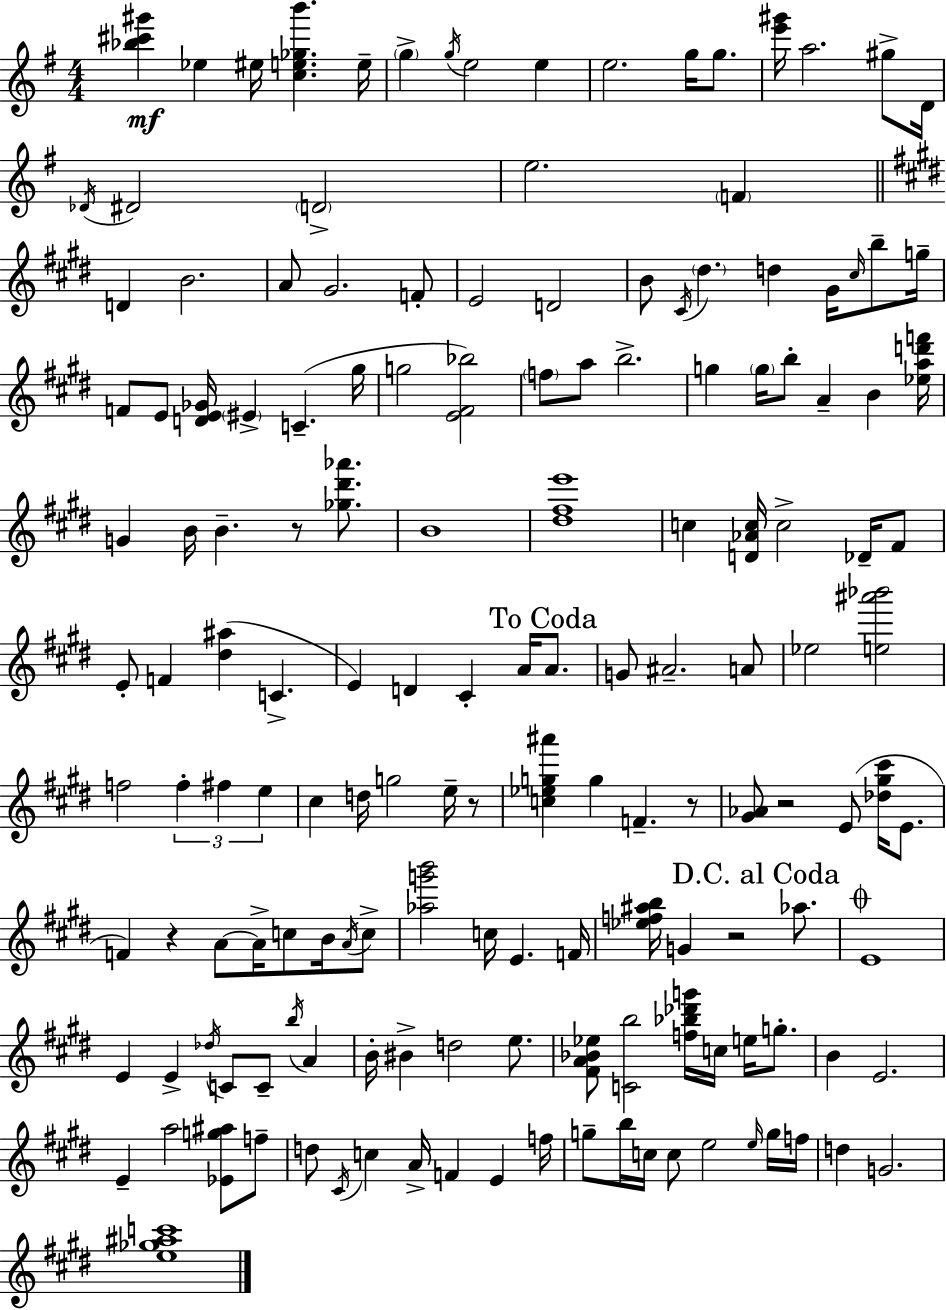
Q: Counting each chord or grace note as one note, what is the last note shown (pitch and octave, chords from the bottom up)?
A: [E5,Gb5,A#5,C6]